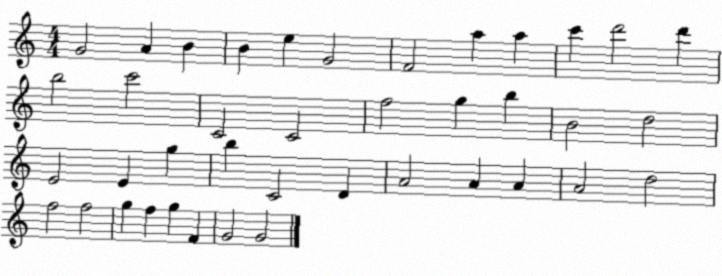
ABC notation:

X:1
T:
M:4/4
L:1/8
K:C
G4 A2 B2 | B2 e2 G4 | F4 a2 a2 | c'2 d'4 d'2 |
b4 c'4 | C4 C4 | f4 g2 b2 | B4 d4 |
E4 E2 g2 | b2 C4 D2 | A4 A2 A2 | A4 d4 |
f4 f4 | g2 f2 g2 F2 | G4 G4 |]